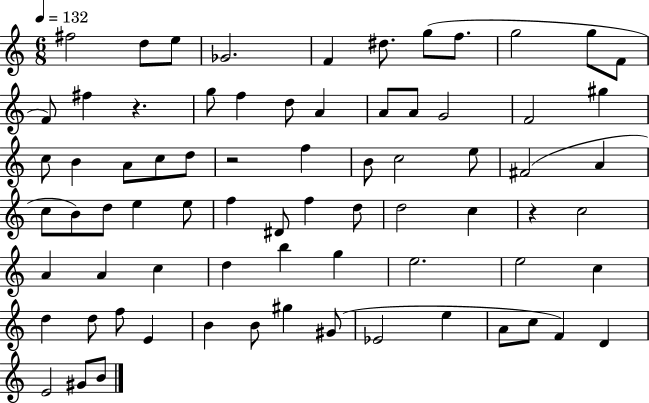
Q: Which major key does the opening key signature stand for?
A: C major